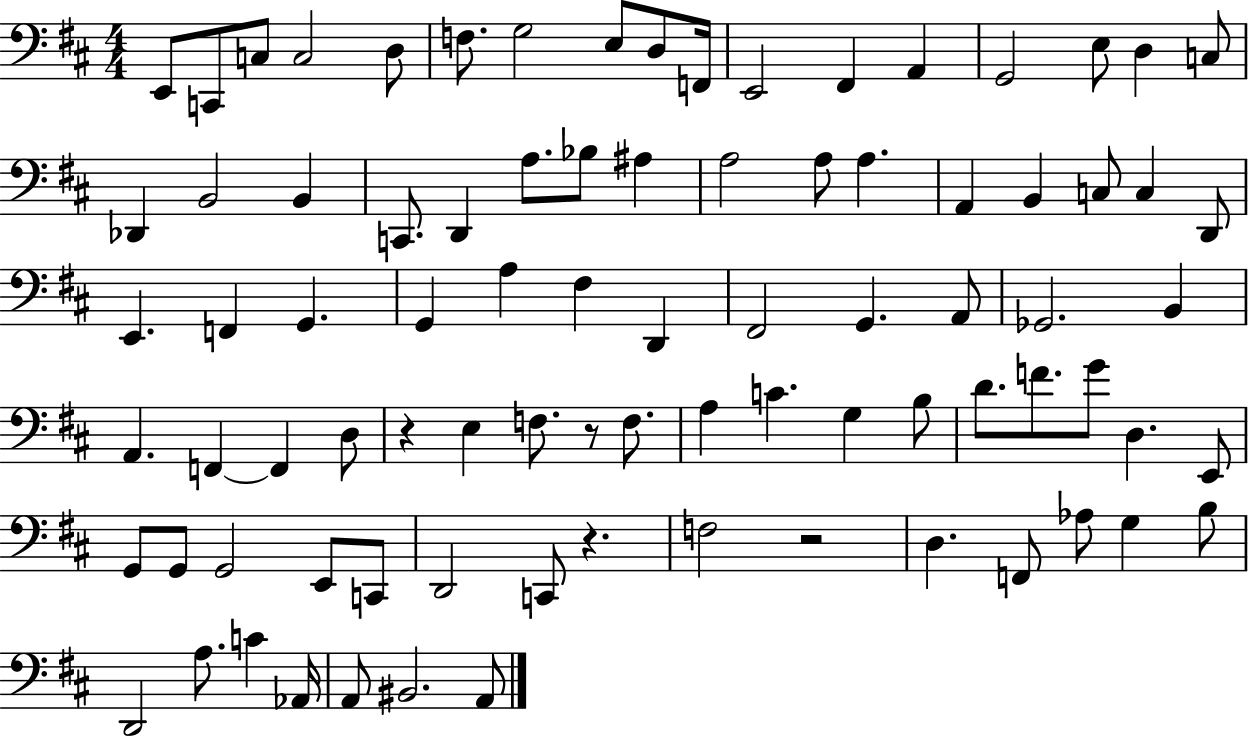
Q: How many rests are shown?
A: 4